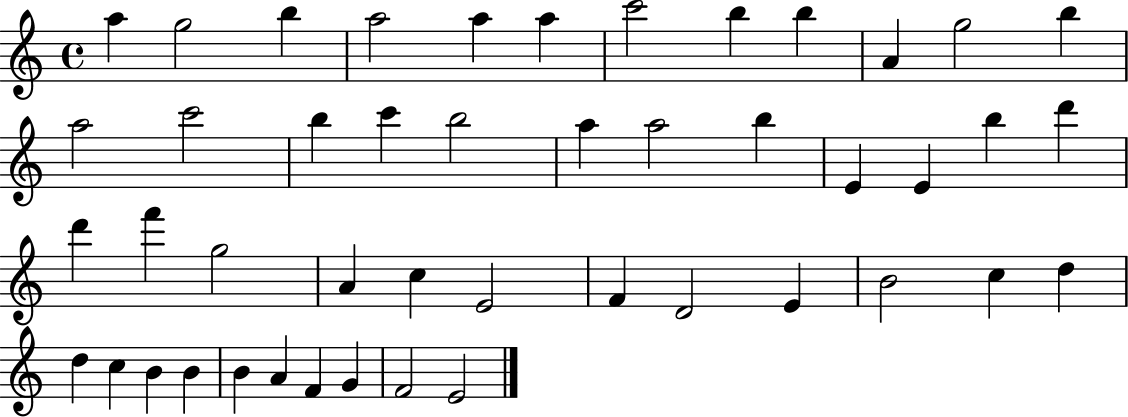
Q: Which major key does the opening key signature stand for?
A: C major